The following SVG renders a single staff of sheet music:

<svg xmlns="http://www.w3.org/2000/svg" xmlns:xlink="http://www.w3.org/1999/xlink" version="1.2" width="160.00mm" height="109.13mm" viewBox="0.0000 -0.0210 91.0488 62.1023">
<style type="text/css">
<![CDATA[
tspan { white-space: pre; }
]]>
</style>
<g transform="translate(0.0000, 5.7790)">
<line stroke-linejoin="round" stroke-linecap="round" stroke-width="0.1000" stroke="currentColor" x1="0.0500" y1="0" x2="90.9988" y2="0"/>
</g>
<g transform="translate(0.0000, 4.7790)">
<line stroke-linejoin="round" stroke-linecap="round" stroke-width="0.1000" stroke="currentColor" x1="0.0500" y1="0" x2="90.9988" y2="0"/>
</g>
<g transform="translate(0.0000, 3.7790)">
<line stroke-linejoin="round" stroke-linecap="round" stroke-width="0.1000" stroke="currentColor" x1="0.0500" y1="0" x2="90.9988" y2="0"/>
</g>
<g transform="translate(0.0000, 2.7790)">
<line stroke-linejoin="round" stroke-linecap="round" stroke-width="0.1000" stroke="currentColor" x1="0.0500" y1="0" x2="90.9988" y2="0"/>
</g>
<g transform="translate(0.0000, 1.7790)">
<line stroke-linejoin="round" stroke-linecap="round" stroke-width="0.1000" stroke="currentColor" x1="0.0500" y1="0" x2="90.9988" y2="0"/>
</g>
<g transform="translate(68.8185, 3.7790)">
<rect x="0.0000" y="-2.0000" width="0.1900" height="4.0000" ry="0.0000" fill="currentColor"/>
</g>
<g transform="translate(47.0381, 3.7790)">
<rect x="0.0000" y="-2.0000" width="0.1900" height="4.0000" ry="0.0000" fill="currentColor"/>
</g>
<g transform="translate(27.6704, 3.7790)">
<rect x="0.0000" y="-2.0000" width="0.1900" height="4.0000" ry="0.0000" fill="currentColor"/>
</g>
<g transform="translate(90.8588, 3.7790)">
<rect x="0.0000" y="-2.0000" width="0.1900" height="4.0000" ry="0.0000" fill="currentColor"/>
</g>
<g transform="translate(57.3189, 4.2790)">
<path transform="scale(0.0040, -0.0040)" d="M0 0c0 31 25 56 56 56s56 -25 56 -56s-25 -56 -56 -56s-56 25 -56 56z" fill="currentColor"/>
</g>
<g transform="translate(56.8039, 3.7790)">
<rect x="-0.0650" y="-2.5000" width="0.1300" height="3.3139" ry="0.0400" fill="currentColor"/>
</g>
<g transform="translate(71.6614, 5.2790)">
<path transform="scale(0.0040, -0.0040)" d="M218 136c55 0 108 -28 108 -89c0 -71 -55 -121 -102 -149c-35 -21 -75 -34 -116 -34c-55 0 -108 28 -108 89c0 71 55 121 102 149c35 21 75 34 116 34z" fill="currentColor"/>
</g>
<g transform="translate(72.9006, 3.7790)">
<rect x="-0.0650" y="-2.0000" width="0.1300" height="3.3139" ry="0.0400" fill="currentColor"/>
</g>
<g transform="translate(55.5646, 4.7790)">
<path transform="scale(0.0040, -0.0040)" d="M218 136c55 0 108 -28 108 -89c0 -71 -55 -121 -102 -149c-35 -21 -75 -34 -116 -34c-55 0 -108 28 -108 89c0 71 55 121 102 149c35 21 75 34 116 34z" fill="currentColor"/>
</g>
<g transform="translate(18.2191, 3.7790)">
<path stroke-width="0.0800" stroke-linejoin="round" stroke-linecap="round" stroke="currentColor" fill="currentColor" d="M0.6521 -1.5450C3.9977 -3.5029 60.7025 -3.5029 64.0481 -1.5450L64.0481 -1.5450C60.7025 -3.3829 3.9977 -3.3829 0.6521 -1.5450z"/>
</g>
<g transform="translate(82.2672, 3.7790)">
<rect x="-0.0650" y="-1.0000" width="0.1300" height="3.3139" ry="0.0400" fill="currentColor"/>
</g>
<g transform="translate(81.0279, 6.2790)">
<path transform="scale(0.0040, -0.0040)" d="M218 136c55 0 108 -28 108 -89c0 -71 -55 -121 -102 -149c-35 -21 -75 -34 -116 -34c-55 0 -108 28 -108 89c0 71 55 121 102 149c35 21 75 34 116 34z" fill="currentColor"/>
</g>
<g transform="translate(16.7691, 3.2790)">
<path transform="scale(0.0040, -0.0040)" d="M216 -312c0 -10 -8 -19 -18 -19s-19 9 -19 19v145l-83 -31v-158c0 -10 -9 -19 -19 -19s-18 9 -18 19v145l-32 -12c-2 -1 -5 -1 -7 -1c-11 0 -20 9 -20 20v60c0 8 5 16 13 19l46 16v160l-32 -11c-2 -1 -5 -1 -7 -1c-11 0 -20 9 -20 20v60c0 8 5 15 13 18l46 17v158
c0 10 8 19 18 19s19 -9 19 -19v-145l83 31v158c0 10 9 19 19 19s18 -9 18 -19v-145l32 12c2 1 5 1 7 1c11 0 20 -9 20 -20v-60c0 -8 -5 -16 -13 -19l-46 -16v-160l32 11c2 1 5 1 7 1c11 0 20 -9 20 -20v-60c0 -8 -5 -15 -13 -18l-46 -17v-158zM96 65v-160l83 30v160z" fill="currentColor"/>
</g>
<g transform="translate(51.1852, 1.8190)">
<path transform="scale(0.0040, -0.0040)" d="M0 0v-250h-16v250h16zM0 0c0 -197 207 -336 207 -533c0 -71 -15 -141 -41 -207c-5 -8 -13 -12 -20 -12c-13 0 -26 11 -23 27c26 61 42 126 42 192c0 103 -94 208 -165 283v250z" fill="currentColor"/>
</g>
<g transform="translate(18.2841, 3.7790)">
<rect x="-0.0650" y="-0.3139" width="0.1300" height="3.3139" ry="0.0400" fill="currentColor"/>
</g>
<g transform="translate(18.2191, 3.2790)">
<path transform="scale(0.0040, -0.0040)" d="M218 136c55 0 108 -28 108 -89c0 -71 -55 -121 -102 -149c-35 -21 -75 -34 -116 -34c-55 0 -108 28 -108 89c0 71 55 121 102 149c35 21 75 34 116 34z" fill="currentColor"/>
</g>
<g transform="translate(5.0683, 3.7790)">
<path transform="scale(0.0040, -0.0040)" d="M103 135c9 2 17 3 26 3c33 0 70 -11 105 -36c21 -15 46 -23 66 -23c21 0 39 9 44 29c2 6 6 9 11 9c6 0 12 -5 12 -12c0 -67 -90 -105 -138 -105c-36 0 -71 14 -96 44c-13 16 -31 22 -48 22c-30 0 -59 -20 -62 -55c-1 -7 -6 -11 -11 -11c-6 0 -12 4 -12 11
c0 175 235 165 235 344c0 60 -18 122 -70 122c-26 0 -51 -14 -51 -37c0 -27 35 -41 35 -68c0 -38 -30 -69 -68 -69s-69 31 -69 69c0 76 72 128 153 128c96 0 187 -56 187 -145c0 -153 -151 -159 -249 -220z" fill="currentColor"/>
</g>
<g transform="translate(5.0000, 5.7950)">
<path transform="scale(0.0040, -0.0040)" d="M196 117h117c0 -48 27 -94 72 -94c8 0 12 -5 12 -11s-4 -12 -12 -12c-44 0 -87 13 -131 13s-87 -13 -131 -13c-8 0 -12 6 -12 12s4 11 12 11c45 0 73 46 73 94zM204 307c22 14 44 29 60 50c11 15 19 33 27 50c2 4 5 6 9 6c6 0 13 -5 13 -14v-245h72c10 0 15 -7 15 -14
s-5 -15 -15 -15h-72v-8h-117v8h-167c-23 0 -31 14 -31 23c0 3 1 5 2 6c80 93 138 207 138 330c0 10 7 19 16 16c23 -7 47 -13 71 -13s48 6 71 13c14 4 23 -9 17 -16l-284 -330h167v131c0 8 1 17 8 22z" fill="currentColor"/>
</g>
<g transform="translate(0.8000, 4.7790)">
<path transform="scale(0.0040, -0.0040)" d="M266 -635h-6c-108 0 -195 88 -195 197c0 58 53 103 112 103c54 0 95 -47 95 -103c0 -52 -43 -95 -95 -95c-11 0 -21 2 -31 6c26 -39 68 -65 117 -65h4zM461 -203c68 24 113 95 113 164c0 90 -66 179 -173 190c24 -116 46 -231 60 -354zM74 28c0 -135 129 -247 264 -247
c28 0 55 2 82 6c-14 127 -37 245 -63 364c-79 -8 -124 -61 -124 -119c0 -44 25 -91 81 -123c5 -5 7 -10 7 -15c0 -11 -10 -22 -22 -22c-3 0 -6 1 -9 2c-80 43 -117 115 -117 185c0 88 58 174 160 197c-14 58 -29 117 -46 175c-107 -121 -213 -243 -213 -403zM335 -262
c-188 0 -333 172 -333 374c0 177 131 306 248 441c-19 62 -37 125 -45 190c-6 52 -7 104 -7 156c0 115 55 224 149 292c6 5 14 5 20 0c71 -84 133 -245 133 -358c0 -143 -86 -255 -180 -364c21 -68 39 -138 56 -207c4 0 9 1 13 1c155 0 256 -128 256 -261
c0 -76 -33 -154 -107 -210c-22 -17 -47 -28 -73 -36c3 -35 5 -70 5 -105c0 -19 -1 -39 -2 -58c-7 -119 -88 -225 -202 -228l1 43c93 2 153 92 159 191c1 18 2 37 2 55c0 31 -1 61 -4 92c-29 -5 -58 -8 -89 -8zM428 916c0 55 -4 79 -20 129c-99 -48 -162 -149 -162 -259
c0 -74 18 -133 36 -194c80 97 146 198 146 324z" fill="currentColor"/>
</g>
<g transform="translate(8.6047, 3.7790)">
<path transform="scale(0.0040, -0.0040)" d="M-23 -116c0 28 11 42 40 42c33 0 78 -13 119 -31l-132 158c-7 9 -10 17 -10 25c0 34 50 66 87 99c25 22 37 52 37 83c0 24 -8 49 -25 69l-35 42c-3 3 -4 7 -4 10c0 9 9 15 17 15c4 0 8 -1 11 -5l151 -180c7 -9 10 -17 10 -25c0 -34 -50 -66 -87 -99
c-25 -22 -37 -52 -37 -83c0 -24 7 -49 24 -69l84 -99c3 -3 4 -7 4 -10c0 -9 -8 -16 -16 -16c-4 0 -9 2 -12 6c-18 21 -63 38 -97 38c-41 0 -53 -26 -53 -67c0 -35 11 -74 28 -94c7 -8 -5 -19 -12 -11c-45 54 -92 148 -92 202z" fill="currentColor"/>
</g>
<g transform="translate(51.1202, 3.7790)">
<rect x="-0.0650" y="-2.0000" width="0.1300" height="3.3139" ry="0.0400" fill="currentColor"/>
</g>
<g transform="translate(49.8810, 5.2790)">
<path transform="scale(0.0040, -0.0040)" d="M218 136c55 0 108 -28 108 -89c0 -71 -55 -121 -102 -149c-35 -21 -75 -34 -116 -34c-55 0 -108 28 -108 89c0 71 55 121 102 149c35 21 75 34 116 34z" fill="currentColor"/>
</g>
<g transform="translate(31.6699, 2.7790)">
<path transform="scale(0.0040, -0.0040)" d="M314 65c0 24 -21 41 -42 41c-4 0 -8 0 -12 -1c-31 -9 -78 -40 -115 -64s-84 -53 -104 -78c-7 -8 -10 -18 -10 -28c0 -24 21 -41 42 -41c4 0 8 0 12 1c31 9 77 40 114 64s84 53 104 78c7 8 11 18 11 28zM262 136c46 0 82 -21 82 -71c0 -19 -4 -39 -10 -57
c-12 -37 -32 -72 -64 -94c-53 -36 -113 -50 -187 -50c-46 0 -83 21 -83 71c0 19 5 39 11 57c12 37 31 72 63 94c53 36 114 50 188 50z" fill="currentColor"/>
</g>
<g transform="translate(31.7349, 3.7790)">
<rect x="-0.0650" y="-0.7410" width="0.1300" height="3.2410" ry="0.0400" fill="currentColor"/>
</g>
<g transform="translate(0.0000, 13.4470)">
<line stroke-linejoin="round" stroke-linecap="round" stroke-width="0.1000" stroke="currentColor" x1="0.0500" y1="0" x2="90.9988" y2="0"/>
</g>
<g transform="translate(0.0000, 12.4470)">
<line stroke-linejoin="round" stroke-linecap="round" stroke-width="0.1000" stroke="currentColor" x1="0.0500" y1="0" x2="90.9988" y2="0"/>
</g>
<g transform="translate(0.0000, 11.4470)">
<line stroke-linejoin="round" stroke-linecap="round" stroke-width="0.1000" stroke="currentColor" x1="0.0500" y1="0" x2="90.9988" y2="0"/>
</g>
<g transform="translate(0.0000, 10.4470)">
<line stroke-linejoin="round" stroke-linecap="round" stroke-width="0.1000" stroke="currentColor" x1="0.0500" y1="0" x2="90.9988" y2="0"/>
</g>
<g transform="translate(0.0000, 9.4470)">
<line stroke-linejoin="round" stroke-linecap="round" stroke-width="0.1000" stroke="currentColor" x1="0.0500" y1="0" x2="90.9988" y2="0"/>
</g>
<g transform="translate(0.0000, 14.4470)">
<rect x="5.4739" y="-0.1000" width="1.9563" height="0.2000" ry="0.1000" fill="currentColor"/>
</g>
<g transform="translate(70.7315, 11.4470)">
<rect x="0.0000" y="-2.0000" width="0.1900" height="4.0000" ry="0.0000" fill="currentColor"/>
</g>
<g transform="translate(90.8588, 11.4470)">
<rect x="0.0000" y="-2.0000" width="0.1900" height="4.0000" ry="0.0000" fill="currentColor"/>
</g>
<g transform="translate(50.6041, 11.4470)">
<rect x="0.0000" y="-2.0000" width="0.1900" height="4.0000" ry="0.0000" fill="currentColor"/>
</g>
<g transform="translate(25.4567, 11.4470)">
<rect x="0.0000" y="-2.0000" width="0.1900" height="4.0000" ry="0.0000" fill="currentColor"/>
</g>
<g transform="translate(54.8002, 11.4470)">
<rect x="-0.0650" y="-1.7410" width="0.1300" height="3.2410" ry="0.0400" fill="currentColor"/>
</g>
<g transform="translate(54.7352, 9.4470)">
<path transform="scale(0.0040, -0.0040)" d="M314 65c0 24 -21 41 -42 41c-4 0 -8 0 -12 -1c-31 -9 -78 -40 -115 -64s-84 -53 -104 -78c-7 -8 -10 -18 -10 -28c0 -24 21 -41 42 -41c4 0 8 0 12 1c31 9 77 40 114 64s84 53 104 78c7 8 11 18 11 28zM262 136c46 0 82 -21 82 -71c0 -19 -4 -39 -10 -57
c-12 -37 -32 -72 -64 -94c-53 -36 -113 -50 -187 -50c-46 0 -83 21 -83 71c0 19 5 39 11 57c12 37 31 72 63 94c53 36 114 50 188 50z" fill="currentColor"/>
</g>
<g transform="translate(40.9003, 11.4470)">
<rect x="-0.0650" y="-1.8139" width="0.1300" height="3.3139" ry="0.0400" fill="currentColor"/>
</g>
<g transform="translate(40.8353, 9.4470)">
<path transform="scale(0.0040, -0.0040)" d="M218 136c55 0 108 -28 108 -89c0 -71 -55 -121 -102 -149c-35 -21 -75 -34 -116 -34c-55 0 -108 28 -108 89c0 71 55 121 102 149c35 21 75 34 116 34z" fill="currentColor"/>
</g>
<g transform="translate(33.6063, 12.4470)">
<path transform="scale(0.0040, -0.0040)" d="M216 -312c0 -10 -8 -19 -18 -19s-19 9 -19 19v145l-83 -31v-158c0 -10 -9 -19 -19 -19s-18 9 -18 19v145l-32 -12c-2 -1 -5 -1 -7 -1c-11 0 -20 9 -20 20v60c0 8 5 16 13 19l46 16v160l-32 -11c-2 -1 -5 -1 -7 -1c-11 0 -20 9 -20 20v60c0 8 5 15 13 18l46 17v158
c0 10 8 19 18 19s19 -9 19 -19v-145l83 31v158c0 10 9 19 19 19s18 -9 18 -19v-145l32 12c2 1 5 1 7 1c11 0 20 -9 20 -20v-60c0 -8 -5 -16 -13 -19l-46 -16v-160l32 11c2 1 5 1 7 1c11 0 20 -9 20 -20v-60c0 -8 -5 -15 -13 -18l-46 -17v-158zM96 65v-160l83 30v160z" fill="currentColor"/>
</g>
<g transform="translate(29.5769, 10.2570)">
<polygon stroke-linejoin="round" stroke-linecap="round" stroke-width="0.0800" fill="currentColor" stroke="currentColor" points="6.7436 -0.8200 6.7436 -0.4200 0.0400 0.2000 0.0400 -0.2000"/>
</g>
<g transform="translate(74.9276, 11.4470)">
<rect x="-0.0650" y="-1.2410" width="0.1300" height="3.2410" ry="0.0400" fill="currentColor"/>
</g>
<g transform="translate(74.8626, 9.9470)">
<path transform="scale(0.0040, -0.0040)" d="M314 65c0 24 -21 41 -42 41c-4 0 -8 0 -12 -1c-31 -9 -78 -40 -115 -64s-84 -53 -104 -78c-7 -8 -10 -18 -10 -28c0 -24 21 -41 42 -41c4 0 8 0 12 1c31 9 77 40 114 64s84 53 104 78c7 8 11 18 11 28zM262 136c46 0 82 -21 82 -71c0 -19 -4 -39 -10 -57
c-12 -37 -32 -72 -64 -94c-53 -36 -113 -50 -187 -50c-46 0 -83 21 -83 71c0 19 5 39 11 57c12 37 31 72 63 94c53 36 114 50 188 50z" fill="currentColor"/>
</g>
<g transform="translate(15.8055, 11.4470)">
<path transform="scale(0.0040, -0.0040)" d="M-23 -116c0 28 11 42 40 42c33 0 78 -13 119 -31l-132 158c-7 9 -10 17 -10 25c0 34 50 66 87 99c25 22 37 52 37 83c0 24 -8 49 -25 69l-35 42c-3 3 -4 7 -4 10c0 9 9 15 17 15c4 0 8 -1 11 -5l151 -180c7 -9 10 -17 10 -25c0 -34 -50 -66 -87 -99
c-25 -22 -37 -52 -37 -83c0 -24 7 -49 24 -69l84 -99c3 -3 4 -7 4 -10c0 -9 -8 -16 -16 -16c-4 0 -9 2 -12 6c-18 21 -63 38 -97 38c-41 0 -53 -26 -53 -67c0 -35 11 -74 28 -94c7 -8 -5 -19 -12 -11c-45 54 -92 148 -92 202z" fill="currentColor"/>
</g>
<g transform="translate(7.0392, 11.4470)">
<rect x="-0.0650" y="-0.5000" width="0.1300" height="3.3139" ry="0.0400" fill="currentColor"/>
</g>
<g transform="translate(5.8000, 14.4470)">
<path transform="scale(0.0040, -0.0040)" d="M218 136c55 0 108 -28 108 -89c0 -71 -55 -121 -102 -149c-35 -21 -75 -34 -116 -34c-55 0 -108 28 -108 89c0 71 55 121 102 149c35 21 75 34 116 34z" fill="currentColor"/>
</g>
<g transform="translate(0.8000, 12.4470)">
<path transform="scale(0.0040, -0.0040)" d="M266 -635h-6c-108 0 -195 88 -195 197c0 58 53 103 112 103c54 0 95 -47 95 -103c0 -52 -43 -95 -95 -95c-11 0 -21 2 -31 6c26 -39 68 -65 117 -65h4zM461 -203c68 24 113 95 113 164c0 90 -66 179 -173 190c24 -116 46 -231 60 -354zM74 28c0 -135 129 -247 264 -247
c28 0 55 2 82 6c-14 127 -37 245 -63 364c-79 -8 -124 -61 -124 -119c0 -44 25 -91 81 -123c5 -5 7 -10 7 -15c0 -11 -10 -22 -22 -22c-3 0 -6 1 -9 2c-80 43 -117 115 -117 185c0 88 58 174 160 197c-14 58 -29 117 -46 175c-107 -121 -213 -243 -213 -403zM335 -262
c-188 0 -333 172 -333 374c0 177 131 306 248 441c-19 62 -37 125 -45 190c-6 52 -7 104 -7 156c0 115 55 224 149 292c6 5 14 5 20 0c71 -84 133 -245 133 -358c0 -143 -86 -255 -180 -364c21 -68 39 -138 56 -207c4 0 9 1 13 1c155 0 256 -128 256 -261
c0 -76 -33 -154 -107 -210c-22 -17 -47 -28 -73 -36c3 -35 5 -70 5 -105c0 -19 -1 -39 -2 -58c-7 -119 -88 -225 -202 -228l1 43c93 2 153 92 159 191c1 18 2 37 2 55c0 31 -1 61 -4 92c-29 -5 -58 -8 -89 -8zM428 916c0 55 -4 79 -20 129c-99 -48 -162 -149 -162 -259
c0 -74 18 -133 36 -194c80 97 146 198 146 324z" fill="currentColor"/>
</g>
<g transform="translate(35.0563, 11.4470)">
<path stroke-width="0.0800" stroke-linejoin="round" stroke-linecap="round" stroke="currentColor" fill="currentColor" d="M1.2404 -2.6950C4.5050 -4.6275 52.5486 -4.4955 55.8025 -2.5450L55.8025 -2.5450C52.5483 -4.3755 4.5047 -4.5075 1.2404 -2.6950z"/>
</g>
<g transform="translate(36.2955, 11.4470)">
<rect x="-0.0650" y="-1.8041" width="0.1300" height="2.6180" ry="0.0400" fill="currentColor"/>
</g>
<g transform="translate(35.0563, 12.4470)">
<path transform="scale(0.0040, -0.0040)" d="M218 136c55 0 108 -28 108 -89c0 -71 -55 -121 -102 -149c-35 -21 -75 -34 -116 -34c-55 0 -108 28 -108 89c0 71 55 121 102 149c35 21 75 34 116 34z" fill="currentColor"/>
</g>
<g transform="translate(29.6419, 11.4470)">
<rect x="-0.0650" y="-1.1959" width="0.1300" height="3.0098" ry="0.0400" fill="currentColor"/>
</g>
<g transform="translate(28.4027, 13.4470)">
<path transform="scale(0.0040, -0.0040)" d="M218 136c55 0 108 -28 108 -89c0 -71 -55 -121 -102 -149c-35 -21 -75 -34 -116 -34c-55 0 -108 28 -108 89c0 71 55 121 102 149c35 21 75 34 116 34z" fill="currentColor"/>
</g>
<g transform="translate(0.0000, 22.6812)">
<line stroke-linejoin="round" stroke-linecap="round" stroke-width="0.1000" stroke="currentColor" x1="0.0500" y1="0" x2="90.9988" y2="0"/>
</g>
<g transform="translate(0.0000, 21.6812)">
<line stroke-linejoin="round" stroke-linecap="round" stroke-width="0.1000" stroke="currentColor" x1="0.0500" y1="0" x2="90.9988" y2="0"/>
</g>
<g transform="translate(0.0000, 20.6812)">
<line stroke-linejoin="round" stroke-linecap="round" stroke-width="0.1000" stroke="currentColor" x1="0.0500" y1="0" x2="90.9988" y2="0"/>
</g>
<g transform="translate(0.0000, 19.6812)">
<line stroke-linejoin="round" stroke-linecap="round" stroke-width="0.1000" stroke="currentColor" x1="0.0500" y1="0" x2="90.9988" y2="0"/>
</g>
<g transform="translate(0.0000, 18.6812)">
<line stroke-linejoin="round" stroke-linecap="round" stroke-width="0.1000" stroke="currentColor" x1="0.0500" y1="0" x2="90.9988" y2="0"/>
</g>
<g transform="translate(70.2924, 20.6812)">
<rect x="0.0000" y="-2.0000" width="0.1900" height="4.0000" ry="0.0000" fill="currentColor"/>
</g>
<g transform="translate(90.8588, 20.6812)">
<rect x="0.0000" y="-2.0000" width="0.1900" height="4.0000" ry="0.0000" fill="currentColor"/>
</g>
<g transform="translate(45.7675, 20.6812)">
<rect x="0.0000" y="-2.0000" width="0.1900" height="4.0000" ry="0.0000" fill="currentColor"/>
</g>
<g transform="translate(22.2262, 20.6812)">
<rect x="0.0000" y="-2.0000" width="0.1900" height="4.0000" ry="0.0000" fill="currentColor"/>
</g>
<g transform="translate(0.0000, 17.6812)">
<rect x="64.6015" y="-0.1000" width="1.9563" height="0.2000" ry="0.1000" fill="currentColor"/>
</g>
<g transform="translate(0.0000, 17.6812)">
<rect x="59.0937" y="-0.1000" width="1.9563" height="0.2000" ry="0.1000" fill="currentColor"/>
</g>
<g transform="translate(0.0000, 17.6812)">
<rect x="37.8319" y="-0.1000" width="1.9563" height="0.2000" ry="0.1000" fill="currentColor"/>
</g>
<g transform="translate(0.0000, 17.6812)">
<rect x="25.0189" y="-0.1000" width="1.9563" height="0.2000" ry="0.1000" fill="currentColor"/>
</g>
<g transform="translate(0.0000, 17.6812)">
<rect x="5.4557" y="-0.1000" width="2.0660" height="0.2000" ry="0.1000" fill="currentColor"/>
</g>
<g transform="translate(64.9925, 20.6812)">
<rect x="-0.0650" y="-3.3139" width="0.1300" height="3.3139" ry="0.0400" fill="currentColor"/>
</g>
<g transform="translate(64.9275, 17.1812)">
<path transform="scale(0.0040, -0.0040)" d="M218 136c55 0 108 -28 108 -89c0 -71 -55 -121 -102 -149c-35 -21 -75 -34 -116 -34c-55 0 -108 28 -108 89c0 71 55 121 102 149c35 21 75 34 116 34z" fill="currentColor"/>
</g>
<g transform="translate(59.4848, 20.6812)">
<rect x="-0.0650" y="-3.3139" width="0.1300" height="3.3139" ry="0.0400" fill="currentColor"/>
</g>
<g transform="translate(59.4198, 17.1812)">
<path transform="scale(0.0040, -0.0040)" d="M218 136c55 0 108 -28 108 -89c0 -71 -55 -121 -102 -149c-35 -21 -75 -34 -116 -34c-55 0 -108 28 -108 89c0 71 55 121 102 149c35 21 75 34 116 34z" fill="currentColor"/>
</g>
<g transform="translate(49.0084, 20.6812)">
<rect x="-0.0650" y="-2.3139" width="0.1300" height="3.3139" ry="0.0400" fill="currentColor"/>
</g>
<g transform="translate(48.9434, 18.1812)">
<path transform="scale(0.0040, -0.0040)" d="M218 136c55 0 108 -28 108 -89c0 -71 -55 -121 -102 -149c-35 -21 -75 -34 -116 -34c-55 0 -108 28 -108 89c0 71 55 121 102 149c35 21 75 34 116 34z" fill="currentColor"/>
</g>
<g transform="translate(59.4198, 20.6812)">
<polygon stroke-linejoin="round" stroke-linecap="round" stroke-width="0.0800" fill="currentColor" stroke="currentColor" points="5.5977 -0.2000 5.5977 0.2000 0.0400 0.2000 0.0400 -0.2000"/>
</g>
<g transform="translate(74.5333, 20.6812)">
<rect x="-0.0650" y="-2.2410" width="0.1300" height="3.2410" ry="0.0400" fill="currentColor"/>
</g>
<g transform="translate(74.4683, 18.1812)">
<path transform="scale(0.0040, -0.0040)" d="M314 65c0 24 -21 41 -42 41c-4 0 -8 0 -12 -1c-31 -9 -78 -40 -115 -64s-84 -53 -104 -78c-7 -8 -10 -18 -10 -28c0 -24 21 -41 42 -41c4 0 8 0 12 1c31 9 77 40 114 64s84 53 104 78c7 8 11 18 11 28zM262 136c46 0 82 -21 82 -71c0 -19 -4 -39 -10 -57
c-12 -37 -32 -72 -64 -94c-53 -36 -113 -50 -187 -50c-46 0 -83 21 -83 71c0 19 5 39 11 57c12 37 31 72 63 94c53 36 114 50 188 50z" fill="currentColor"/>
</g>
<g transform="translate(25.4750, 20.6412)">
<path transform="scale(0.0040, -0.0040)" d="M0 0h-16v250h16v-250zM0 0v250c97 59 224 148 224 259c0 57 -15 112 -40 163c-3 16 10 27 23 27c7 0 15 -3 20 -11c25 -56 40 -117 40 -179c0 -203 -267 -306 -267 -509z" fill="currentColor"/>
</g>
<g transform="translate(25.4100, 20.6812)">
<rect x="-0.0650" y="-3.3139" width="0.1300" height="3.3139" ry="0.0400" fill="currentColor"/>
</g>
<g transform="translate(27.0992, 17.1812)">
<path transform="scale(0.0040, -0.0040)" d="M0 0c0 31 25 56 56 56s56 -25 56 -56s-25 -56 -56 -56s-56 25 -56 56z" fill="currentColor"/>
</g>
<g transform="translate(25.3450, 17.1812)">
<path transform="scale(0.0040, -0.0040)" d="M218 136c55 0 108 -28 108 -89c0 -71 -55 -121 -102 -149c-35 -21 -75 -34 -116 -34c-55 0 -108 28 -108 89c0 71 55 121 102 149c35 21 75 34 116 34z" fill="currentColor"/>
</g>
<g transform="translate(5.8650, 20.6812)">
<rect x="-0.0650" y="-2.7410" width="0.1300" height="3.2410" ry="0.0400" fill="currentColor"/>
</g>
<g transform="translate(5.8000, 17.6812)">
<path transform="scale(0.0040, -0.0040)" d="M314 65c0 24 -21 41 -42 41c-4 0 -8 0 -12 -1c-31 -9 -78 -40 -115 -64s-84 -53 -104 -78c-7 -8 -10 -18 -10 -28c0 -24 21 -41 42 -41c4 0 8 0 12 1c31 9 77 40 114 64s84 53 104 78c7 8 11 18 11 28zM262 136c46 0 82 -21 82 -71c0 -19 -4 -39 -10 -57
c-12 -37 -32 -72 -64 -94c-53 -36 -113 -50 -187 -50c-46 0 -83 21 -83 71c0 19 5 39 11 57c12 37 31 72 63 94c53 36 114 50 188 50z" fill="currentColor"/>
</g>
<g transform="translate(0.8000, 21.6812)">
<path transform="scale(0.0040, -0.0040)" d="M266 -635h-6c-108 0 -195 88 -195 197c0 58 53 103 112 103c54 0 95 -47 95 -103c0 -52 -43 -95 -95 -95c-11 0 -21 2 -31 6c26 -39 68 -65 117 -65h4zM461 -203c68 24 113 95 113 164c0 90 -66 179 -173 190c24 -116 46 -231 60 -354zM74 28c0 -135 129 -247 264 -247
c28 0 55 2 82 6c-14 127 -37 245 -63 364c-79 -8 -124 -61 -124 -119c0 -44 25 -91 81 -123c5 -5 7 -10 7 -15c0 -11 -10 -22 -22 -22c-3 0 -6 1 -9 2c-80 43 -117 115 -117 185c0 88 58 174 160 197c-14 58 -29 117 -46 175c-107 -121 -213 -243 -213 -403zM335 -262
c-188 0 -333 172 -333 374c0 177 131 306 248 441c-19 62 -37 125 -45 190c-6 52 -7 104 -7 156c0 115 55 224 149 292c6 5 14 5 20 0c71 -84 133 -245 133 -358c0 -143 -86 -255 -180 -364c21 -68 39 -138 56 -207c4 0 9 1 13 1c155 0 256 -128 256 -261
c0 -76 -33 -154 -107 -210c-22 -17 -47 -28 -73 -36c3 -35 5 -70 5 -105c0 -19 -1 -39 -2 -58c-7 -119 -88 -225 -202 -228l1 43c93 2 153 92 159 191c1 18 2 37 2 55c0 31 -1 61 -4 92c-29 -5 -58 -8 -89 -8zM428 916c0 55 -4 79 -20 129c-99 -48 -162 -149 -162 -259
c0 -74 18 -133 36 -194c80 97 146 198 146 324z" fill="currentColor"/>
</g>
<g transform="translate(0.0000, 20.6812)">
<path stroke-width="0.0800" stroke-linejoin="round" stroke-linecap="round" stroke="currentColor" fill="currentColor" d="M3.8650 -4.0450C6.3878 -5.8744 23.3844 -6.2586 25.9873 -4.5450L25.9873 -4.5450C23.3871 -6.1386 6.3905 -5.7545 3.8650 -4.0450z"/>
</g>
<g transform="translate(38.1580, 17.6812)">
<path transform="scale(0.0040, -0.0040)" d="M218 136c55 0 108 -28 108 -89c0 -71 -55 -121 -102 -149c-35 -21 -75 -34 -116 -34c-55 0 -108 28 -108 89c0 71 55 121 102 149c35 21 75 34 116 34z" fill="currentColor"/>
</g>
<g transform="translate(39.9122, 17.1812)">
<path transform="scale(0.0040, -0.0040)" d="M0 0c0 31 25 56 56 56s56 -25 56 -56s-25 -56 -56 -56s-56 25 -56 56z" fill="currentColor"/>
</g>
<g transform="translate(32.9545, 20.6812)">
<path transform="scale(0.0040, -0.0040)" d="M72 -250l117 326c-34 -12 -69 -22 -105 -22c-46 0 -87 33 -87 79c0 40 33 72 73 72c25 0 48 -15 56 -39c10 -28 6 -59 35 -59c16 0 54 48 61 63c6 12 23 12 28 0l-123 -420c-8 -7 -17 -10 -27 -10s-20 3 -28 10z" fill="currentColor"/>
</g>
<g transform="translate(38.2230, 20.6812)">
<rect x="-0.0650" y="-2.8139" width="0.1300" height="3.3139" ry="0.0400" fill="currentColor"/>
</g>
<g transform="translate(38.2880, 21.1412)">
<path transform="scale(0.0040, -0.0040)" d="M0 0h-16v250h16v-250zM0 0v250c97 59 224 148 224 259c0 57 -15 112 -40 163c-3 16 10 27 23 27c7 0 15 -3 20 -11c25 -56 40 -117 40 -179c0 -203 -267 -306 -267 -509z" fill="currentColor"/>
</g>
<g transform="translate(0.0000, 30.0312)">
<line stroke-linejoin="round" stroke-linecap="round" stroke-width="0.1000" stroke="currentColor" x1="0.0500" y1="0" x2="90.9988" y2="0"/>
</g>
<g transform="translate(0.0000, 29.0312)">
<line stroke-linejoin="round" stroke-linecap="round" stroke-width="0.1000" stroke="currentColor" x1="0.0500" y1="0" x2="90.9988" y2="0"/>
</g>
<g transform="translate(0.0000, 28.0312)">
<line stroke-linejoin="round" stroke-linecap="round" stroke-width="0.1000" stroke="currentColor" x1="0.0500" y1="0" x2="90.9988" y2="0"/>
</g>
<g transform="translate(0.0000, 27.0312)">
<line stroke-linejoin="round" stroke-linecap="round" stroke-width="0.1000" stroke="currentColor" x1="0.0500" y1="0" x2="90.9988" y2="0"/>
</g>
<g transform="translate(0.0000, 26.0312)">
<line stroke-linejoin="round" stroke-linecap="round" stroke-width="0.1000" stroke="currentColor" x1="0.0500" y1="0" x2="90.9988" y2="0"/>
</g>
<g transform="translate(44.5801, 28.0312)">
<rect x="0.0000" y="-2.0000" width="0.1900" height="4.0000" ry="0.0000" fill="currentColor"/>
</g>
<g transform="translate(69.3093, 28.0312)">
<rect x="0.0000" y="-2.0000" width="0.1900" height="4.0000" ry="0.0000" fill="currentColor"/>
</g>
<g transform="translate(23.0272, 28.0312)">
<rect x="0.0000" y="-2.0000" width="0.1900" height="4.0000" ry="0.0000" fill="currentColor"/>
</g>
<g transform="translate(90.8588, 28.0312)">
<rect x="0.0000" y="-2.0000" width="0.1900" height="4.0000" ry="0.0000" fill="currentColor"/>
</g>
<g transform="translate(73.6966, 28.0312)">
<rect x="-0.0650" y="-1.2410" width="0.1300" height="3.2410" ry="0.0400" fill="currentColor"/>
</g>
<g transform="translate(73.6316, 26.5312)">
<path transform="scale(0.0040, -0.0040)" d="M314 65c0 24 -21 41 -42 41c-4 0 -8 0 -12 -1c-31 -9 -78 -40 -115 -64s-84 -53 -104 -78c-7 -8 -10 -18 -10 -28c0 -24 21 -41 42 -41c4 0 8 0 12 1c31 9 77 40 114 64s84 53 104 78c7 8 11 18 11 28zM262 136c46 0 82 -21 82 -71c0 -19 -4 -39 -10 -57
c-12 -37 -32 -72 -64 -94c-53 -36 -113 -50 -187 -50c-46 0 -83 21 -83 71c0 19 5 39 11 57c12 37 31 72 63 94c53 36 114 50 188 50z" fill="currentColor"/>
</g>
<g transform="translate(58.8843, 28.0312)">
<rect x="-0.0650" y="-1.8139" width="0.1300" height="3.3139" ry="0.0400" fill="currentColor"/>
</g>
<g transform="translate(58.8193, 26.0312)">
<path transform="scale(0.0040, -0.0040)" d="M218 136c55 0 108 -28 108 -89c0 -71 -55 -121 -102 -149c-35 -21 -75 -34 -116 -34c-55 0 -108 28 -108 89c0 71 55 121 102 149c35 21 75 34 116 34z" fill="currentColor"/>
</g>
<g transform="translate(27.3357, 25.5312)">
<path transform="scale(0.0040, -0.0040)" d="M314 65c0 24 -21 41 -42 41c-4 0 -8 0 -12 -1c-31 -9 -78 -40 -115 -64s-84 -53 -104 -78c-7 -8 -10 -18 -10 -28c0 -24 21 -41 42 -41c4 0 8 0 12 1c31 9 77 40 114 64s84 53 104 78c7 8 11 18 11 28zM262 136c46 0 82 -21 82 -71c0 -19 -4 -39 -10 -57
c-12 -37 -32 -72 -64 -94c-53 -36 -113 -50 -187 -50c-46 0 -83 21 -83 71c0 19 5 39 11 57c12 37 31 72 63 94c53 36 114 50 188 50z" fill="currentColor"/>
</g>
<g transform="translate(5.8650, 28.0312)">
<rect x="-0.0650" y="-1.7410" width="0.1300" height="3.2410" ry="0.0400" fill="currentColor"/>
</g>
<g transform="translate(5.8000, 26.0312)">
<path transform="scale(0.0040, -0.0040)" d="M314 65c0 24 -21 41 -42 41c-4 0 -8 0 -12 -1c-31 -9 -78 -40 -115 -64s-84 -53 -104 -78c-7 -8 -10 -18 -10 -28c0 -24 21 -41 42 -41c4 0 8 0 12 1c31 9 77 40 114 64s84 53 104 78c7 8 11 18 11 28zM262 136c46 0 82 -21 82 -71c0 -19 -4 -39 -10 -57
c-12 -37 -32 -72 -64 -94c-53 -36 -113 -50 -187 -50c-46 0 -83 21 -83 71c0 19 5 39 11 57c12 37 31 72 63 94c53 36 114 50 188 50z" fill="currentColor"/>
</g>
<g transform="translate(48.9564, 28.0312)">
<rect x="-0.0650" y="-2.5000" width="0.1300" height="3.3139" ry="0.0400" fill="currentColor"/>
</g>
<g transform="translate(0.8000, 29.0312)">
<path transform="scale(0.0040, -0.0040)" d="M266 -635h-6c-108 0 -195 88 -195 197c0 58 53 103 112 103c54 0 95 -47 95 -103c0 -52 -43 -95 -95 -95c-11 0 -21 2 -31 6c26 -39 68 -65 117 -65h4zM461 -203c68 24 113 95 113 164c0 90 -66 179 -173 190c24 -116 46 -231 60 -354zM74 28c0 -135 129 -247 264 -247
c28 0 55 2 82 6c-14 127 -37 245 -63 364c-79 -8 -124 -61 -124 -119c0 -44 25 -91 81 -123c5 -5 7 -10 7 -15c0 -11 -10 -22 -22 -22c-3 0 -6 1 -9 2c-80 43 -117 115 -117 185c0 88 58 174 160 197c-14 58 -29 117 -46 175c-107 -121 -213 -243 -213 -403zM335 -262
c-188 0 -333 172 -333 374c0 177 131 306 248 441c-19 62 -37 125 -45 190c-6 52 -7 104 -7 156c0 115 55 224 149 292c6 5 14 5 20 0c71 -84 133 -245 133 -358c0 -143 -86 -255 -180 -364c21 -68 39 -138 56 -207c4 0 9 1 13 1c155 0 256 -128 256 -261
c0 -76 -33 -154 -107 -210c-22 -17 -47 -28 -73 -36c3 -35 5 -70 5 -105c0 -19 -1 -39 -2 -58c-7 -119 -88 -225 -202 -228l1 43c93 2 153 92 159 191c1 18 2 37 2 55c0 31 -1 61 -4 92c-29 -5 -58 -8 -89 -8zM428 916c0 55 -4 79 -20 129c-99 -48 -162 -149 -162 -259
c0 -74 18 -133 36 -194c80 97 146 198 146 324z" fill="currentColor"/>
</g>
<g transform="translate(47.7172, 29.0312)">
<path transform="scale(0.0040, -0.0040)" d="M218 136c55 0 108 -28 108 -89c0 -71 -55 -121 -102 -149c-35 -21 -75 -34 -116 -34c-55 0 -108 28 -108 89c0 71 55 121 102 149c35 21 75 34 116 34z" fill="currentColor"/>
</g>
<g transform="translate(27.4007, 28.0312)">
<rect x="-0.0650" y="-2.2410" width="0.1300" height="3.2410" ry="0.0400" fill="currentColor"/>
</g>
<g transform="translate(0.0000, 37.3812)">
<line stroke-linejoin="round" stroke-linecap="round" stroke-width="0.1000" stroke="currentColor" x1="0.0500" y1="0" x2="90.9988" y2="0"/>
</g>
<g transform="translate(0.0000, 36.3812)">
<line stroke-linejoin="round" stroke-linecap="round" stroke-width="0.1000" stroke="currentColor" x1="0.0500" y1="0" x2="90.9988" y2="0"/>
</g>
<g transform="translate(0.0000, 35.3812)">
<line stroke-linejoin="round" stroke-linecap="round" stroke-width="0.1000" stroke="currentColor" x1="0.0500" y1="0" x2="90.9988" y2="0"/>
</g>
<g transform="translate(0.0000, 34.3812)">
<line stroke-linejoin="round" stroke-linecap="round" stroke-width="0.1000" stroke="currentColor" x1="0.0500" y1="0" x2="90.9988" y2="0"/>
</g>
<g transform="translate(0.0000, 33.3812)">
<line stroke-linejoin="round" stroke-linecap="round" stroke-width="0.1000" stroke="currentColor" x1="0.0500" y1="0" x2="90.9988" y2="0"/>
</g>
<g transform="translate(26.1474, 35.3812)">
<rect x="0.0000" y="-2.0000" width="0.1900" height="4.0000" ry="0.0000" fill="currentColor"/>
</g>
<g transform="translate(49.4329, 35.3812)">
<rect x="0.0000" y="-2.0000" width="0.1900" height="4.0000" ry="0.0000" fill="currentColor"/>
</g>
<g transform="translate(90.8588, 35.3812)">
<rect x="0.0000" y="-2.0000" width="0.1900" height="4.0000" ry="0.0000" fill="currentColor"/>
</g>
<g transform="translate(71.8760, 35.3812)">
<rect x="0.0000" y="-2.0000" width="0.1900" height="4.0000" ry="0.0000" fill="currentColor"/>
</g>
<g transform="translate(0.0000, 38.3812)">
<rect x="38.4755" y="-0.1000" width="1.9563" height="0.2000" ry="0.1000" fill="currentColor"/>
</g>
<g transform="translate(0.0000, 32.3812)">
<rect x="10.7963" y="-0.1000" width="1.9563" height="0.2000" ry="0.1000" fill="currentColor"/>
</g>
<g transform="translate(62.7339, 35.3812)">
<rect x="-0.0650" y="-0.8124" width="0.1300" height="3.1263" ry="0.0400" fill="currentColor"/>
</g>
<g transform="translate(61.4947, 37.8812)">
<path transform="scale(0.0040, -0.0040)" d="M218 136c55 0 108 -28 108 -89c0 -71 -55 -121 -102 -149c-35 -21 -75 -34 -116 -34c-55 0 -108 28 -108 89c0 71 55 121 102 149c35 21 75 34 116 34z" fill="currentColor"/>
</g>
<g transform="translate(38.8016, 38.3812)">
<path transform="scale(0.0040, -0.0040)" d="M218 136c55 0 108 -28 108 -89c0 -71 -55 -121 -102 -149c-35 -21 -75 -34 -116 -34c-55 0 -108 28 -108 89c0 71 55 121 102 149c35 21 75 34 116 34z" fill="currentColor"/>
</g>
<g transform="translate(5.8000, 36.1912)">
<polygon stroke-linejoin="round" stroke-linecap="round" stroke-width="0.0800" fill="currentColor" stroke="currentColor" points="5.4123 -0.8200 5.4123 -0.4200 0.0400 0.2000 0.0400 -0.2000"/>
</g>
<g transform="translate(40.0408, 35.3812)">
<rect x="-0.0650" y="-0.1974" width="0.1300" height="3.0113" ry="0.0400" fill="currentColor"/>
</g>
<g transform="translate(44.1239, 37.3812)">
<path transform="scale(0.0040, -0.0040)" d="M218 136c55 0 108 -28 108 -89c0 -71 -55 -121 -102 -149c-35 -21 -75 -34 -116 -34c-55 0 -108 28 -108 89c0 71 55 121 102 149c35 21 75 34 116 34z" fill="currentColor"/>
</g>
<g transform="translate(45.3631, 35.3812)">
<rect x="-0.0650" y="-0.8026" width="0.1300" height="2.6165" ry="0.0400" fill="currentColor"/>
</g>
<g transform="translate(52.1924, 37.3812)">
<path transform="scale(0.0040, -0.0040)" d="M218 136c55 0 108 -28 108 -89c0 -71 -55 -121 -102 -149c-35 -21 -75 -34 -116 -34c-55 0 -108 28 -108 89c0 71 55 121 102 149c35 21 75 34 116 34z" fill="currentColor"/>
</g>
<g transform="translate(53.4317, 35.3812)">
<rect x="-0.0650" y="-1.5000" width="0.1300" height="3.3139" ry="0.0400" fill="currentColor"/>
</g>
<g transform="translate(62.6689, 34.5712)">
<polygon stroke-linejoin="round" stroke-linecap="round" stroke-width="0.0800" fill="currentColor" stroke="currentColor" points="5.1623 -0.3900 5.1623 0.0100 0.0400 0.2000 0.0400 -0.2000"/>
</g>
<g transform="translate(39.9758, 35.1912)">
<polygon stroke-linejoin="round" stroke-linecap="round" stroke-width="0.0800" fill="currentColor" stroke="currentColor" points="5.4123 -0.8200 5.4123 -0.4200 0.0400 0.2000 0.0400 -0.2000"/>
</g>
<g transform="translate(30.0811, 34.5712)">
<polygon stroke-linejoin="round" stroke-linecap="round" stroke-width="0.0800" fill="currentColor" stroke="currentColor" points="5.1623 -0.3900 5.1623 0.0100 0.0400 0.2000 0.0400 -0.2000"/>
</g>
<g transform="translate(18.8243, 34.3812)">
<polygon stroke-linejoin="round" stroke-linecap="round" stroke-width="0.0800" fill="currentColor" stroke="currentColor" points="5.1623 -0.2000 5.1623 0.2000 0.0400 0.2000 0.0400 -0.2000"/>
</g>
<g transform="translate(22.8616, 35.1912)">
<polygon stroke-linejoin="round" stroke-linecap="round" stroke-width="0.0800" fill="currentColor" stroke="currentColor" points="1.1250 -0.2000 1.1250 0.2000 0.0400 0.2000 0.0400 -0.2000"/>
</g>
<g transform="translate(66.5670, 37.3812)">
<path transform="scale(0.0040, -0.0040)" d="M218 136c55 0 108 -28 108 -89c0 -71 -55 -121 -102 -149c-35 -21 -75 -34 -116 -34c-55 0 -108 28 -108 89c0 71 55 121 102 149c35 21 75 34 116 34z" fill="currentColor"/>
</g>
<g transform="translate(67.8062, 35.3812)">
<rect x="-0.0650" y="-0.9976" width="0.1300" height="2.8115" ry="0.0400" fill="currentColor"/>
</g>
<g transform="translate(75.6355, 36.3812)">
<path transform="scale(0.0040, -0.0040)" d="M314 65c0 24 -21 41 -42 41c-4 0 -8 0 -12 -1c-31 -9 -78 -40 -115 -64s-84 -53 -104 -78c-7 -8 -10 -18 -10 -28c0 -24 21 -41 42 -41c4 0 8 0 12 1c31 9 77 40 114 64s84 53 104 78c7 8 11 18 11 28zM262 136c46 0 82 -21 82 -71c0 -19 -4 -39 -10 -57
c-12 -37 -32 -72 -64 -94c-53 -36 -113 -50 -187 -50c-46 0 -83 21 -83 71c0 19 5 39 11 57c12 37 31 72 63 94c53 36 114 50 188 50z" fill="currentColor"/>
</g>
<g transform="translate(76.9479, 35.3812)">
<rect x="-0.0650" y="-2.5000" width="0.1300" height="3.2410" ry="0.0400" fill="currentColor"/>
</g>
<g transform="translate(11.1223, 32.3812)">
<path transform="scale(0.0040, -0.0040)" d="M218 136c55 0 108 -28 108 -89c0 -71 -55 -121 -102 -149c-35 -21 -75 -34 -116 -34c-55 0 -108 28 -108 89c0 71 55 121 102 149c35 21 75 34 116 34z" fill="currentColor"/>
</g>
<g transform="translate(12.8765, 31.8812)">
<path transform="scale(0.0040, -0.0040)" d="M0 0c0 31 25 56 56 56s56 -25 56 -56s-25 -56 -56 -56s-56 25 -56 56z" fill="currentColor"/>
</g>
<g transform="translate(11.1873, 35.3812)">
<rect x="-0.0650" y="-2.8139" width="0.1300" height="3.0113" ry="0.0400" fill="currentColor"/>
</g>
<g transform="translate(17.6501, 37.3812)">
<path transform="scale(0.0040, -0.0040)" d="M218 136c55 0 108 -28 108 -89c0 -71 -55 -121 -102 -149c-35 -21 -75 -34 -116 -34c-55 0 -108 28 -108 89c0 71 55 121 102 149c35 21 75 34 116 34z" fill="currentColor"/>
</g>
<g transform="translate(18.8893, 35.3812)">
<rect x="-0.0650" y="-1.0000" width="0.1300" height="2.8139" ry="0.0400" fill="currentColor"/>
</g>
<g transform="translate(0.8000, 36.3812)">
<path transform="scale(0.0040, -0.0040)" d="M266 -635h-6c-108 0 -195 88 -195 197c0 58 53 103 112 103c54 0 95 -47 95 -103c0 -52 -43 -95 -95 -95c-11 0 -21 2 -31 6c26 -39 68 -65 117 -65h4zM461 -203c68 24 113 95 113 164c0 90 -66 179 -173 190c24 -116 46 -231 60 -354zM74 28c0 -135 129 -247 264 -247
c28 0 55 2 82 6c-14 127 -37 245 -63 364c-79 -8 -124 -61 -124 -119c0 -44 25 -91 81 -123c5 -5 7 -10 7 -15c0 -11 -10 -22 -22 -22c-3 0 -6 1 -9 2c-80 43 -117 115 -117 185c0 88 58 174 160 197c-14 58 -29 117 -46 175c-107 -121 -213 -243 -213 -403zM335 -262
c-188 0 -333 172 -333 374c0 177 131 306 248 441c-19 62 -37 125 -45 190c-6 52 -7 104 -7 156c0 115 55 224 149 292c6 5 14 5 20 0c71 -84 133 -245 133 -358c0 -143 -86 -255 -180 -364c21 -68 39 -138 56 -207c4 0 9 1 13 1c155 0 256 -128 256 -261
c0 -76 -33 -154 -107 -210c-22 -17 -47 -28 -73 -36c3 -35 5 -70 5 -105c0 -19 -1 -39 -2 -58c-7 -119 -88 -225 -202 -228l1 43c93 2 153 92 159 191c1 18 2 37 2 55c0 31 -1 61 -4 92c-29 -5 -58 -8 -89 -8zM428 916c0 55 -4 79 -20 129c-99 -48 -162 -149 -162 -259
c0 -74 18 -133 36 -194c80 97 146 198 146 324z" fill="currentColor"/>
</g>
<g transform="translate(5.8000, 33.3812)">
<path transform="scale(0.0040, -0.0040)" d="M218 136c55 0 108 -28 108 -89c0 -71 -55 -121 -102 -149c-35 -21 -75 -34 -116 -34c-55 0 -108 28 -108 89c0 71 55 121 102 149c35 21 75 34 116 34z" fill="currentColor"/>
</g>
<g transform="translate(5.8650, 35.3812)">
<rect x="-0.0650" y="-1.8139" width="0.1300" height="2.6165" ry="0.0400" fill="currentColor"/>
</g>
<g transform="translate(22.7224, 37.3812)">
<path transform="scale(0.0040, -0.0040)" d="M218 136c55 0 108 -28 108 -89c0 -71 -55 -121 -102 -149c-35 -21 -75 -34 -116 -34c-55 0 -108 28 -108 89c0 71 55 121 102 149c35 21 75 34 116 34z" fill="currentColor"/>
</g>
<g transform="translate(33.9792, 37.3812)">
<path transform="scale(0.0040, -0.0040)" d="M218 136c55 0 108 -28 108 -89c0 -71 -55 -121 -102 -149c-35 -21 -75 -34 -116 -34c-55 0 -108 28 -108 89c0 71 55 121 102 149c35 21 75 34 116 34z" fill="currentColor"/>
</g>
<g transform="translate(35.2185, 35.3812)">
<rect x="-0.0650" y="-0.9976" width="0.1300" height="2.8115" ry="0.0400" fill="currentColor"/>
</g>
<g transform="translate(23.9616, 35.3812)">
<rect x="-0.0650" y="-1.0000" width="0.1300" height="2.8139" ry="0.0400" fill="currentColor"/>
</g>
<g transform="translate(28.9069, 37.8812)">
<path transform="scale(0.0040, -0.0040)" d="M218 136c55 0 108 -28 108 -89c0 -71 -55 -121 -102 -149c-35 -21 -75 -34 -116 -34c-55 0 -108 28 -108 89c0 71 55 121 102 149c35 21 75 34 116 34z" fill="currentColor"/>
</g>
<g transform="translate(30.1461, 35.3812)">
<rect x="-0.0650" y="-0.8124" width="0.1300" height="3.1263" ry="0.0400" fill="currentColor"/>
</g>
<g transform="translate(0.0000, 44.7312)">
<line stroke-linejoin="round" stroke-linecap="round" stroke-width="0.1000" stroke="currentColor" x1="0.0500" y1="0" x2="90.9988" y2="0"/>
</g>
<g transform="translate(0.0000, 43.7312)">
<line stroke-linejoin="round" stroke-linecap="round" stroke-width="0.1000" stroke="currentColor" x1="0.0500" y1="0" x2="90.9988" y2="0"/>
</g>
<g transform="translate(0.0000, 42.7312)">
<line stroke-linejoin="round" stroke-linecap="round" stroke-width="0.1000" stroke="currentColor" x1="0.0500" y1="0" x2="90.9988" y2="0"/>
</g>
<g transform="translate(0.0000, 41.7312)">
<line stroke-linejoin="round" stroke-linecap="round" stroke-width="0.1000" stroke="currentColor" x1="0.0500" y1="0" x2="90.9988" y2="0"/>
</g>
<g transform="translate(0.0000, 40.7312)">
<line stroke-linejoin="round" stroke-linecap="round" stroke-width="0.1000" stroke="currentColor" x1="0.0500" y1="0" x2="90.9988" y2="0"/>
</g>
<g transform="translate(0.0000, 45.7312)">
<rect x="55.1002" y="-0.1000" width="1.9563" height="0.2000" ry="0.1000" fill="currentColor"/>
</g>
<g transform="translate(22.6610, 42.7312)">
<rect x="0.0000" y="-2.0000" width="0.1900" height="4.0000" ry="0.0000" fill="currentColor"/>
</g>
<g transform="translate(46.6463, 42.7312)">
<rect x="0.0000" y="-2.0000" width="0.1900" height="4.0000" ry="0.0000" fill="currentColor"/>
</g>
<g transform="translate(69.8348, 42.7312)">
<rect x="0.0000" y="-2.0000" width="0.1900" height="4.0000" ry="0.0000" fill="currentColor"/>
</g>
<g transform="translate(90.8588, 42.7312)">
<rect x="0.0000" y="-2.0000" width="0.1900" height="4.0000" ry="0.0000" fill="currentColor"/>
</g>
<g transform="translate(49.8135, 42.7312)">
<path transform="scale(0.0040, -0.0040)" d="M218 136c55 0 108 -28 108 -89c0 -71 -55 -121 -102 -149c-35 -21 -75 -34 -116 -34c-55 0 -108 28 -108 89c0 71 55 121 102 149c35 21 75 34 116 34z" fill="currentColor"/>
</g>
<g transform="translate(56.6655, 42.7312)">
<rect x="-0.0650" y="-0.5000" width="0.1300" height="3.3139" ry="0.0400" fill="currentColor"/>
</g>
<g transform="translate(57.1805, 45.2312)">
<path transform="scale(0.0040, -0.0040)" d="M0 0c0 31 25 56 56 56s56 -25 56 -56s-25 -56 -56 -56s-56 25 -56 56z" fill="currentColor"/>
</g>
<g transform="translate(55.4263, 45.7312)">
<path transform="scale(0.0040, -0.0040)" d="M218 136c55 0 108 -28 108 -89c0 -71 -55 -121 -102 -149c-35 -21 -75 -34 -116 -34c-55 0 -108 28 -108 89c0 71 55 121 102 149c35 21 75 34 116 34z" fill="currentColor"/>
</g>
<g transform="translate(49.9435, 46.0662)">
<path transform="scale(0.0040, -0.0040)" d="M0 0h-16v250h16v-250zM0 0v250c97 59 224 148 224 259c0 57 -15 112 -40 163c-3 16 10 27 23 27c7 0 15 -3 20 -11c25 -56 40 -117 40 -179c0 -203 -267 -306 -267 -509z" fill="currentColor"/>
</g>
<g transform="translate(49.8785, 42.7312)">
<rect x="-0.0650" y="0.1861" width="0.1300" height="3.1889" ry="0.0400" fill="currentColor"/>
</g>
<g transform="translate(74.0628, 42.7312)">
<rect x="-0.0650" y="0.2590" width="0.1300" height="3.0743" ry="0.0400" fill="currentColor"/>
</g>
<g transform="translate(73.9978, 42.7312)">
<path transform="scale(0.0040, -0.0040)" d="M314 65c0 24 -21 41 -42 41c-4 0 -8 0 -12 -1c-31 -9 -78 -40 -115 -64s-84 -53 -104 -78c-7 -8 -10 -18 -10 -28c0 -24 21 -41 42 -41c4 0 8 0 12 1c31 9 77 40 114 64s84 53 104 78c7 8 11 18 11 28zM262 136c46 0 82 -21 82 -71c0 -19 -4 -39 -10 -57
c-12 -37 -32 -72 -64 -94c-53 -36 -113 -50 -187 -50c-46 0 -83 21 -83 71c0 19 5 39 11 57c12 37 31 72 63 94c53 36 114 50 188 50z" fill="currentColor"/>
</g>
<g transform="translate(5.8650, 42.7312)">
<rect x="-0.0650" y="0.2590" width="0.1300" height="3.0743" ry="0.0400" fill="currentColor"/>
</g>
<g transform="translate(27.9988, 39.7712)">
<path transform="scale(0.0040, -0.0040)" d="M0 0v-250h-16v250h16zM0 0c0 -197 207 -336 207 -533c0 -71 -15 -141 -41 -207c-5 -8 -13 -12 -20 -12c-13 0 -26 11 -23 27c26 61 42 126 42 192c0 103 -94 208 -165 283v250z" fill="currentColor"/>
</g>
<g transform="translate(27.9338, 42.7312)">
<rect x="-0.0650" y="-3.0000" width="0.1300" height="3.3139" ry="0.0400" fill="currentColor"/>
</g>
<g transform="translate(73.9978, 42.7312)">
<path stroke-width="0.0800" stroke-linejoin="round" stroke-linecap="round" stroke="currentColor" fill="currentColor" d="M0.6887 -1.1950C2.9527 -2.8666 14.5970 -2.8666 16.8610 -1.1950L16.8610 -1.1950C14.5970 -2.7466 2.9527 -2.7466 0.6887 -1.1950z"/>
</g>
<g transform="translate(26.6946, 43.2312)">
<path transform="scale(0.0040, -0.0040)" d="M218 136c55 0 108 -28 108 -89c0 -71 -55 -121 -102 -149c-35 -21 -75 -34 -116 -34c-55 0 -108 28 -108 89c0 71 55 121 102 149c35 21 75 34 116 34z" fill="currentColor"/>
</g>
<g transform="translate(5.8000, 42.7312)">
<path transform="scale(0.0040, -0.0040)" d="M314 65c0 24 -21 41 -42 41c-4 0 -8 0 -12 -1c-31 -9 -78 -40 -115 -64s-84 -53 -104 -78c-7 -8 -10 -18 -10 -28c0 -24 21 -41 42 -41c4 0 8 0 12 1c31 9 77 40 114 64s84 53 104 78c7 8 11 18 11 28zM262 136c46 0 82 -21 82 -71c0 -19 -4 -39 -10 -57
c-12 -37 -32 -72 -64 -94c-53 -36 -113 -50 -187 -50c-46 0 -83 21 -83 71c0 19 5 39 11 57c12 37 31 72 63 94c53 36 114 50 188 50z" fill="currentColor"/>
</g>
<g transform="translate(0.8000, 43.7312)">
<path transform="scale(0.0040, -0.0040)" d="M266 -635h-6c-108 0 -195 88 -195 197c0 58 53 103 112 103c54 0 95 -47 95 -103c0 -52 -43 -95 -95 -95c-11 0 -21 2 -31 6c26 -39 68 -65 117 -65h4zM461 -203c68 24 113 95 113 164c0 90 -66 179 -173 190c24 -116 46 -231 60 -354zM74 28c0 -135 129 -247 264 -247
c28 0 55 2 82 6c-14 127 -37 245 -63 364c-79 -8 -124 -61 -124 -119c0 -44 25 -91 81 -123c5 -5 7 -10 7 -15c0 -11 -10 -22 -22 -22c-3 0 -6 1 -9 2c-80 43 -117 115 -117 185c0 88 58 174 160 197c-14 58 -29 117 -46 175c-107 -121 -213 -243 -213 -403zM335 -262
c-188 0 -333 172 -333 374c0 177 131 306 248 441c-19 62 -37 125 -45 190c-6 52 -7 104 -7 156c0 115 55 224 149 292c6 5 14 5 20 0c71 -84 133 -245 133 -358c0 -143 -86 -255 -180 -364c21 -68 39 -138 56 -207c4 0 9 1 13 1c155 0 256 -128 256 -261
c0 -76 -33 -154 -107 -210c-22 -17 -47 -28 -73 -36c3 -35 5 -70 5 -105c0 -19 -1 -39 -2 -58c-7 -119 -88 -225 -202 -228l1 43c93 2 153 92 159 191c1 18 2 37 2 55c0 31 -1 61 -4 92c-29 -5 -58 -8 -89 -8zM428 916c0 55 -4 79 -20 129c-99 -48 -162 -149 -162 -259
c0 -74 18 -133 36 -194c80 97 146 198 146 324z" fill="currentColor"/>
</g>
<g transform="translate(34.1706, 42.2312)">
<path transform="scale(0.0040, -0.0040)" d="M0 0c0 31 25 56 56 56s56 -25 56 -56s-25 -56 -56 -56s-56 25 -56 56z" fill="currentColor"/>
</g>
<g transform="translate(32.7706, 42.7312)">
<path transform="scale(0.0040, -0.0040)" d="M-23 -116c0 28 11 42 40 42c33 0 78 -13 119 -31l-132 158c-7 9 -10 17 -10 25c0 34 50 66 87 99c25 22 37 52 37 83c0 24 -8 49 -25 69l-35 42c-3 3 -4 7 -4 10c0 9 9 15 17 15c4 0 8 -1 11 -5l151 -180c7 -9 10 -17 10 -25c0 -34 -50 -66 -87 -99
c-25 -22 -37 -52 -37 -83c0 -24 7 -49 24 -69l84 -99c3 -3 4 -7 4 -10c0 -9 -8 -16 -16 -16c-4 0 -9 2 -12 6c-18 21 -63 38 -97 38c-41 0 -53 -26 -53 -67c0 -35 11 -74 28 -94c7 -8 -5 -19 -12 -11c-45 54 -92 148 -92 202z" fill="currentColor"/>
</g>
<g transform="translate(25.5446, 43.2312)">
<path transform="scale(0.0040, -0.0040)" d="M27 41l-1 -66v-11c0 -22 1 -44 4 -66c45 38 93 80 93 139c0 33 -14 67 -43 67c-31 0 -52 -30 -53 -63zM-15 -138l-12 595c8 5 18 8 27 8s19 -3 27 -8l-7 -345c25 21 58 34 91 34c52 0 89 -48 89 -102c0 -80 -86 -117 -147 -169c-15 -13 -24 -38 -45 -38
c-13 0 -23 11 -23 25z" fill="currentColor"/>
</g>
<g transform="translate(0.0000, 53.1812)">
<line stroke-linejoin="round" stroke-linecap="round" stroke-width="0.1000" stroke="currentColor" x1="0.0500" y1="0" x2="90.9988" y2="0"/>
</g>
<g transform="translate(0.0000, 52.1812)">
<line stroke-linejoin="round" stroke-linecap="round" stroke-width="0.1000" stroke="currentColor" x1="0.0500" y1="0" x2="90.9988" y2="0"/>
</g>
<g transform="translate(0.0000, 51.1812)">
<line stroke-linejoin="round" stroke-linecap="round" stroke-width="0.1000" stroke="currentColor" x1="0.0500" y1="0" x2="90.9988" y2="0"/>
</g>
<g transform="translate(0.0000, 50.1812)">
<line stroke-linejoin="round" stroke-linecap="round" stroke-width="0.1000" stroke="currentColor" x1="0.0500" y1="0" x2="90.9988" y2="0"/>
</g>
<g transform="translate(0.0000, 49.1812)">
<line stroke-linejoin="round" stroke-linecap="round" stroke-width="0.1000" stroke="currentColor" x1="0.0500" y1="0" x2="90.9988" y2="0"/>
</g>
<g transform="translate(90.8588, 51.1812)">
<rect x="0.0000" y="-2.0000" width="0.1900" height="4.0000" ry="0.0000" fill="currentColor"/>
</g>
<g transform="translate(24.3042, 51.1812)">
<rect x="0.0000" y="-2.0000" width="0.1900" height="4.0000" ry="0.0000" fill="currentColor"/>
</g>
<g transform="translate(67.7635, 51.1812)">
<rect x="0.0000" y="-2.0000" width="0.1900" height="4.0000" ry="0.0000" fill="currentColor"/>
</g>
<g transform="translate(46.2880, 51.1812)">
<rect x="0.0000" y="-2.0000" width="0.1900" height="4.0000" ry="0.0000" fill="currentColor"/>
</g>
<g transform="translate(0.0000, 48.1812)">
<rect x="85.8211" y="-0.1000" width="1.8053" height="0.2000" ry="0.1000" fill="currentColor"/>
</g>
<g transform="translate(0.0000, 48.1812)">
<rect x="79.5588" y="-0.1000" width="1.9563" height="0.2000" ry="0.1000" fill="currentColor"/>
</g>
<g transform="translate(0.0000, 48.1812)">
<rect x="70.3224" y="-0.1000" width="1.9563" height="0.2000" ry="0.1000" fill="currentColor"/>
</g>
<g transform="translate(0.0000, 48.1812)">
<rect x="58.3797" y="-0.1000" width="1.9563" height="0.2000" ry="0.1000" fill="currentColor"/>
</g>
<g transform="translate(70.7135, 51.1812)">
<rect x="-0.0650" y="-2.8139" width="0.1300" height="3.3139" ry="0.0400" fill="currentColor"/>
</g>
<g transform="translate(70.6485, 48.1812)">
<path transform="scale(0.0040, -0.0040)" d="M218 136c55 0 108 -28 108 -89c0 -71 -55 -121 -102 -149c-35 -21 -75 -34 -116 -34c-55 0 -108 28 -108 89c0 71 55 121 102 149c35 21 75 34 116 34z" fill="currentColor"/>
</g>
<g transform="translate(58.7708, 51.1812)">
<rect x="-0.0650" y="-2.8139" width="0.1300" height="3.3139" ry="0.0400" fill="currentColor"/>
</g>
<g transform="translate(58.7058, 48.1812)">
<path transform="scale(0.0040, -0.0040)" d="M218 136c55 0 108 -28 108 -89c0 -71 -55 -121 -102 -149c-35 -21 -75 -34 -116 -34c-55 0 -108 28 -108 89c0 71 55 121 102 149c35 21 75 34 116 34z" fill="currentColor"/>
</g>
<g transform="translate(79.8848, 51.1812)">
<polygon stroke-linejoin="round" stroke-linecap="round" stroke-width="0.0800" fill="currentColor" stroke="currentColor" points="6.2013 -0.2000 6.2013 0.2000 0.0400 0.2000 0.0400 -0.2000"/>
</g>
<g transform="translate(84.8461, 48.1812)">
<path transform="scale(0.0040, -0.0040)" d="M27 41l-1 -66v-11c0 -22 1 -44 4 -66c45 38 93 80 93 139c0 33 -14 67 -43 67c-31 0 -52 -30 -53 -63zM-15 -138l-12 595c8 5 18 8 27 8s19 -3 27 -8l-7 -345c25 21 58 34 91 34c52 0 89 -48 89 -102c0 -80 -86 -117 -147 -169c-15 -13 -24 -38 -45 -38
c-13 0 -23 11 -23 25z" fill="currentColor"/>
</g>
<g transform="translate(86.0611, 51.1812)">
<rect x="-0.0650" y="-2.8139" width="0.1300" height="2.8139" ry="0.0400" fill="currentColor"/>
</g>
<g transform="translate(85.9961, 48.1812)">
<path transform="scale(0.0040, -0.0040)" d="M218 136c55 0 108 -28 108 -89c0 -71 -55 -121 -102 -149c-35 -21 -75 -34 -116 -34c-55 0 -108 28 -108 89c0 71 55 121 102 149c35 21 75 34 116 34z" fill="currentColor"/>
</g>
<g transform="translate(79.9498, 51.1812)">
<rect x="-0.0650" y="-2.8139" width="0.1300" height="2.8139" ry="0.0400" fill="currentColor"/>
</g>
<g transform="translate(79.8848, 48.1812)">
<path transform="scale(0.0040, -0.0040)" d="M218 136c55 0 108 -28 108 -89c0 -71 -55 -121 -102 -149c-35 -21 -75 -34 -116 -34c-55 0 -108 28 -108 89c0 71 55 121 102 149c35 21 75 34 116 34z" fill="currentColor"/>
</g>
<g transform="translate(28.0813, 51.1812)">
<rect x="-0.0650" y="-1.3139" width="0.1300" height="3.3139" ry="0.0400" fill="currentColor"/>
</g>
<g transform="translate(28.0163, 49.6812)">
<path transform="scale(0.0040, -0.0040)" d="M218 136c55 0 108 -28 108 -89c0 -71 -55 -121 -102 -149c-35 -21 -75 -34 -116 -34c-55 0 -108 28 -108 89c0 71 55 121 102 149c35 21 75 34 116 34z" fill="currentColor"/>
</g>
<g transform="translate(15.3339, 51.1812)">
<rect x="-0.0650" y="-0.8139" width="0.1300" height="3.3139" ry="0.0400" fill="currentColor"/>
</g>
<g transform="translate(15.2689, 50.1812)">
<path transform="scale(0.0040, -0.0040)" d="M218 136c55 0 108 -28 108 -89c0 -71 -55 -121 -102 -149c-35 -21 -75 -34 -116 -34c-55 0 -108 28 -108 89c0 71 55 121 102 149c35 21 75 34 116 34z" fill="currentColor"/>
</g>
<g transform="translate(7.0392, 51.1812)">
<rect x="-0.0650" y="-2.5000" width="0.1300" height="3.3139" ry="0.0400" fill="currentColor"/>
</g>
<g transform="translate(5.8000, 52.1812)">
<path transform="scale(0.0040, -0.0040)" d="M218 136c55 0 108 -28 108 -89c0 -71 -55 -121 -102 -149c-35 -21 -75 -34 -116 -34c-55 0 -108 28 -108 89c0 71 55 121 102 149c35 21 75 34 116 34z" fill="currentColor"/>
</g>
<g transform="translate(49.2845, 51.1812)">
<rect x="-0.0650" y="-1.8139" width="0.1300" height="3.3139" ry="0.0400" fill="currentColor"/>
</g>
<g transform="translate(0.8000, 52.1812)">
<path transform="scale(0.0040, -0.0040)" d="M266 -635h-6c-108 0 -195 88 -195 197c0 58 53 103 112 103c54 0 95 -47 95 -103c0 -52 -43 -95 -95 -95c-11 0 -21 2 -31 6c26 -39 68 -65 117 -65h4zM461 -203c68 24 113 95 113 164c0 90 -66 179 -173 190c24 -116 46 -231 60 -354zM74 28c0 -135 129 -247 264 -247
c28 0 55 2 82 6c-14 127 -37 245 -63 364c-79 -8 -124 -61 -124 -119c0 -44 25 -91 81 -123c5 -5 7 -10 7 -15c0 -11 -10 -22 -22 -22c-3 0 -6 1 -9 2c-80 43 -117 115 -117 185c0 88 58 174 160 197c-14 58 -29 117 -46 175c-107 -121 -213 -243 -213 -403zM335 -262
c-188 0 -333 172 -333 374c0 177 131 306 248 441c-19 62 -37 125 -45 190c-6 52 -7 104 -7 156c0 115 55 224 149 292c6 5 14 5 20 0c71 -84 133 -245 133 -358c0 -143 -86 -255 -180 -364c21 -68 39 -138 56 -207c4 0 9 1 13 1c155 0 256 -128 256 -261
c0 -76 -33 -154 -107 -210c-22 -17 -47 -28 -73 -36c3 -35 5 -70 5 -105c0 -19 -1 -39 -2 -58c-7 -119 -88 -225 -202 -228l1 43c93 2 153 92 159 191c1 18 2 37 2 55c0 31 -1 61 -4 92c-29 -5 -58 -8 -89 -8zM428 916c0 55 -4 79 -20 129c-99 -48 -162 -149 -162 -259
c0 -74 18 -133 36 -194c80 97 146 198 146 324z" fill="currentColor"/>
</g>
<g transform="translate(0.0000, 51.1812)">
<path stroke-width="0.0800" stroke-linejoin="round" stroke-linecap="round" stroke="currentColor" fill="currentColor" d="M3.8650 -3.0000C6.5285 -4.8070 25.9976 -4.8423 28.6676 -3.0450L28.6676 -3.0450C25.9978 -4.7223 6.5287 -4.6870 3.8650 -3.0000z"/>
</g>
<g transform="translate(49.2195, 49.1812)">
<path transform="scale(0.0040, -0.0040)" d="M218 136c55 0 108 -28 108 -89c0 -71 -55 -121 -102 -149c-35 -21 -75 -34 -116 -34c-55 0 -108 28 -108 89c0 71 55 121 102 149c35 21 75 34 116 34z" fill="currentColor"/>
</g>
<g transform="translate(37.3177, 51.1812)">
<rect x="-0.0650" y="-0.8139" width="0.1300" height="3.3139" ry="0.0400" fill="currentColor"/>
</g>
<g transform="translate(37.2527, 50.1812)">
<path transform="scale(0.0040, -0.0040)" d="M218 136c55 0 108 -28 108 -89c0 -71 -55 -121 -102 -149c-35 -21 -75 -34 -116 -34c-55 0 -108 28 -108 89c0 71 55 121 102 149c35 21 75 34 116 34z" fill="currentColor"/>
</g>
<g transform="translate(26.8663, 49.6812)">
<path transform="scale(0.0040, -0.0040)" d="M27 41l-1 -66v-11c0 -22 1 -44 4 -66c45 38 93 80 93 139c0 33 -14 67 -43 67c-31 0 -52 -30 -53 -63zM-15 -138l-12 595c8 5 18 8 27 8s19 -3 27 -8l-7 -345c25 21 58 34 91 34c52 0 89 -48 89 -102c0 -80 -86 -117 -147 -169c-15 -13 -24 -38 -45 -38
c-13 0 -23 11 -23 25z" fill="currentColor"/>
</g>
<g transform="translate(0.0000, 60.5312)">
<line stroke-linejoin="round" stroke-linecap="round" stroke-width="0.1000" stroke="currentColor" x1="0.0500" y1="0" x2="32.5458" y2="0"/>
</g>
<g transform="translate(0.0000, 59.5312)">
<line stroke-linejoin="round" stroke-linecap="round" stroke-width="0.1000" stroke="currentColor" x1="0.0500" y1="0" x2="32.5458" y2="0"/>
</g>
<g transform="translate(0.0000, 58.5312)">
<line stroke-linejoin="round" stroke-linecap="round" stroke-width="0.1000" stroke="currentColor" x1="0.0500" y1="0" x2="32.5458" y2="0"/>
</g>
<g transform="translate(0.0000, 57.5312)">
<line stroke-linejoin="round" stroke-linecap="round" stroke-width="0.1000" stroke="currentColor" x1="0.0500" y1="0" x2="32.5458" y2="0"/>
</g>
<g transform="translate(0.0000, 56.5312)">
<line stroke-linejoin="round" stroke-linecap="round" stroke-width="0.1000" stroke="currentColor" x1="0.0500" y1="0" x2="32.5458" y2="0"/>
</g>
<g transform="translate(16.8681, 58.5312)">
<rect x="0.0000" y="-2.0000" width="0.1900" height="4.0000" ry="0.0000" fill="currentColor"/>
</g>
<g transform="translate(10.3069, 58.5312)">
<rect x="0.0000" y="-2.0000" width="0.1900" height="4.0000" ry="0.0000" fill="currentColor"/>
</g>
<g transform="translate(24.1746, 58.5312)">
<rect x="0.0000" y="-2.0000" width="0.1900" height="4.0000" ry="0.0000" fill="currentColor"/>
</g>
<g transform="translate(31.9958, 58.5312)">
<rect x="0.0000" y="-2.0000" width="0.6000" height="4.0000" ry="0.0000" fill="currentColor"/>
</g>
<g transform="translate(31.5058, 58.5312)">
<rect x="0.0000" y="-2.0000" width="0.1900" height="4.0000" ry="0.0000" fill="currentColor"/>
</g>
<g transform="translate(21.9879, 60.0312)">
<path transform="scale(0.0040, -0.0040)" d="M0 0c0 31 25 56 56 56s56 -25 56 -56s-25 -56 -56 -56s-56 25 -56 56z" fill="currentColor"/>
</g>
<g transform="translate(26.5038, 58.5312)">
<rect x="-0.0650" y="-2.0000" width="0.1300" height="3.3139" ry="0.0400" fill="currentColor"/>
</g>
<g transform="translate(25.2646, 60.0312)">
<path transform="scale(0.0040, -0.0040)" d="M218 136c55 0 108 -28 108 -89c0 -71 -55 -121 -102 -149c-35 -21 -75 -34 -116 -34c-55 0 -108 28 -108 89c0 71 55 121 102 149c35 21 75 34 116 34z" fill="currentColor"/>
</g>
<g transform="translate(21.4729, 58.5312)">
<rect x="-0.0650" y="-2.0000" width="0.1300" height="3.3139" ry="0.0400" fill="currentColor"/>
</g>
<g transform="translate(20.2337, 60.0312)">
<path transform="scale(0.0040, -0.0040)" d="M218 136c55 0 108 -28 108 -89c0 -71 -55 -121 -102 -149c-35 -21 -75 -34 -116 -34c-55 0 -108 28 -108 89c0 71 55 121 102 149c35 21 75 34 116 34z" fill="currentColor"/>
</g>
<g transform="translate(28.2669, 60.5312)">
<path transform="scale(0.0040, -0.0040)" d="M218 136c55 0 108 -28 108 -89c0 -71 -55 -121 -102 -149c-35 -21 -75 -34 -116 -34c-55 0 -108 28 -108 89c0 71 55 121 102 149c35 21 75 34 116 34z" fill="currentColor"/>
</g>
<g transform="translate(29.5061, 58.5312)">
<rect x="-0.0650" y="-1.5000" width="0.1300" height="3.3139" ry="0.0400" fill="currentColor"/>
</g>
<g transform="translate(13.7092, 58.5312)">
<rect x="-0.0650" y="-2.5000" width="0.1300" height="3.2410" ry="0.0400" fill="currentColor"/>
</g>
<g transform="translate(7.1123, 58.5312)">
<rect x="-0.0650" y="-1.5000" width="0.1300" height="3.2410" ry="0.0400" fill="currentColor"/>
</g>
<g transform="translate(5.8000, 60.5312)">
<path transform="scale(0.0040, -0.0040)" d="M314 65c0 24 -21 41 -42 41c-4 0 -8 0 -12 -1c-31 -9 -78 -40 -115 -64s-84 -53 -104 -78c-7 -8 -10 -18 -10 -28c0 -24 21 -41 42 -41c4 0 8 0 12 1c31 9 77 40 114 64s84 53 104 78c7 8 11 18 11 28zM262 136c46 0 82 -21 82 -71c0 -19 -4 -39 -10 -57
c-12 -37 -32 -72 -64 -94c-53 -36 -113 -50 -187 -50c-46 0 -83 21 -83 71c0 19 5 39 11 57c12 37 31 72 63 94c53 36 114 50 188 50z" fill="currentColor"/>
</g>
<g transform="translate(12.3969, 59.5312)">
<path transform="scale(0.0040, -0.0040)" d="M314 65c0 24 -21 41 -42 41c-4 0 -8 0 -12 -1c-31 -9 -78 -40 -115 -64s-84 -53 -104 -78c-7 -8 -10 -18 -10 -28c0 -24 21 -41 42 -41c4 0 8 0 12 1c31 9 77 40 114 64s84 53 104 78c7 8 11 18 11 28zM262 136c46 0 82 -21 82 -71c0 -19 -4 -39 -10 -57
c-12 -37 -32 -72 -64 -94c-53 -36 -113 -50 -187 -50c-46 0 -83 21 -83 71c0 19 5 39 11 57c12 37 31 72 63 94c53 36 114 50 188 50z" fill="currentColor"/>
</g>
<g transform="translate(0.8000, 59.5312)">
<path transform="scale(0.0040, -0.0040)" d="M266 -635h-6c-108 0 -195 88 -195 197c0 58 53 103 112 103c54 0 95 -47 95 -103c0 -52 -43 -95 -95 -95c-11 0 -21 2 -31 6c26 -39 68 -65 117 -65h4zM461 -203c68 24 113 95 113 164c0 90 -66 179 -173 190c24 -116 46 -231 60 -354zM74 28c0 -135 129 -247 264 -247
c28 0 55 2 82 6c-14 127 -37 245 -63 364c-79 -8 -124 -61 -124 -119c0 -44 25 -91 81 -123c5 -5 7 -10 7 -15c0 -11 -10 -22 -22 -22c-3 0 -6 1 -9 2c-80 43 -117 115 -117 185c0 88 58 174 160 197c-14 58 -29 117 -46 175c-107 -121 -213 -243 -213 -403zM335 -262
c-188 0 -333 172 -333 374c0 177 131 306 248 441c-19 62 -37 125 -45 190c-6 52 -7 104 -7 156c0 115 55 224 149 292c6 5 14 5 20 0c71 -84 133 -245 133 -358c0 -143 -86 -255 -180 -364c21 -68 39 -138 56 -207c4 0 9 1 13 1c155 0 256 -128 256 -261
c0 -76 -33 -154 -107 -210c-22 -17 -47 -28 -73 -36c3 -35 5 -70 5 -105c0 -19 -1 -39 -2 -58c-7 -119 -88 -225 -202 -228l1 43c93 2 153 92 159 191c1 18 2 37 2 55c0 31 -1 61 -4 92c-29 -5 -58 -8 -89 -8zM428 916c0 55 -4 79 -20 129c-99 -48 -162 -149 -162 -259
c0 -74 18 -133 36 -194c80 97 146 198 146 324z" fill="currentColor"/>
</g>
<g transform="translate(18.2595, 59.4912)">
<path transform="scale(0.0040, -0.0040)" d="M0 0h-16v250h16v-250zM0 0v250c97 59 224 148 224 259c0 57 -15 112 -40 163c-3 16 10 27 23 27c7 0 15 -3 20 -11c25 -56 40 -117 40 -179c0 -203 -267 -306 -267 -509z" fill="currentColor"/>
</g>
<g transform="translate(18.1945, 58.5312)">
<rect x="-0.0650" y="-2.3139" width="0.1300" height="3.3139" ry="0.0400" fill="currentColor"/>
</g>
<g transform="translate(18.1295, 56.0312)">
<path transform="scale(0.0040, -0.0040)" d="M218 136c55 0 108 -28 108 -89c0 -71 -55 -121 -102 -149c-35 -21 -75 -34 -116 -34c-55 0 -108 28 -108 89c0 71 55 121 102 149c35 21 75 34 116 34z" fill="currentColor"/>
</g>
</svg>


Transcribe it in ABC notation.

X:1
T:
M:2/4
L:1/8
K:C
z2 (^c2 | d4 | F G3 | F2 D2) |
C2 z2 | E (^G f2 | f4 | e4 |
a4 | b3/2) z a3/2 | g2 b b | g4 |
f4 | g4 | G2 f2 | e4 |
f a3/2 E E/2 | D E C E | E2 D E | G4 |
B4 | _A z3 | B C3 | (B4 |
G2 d2 | _e2) d2 | f2 a2 | a2 a _a |
E4 | G4 | g F3 | F2 E2 |]